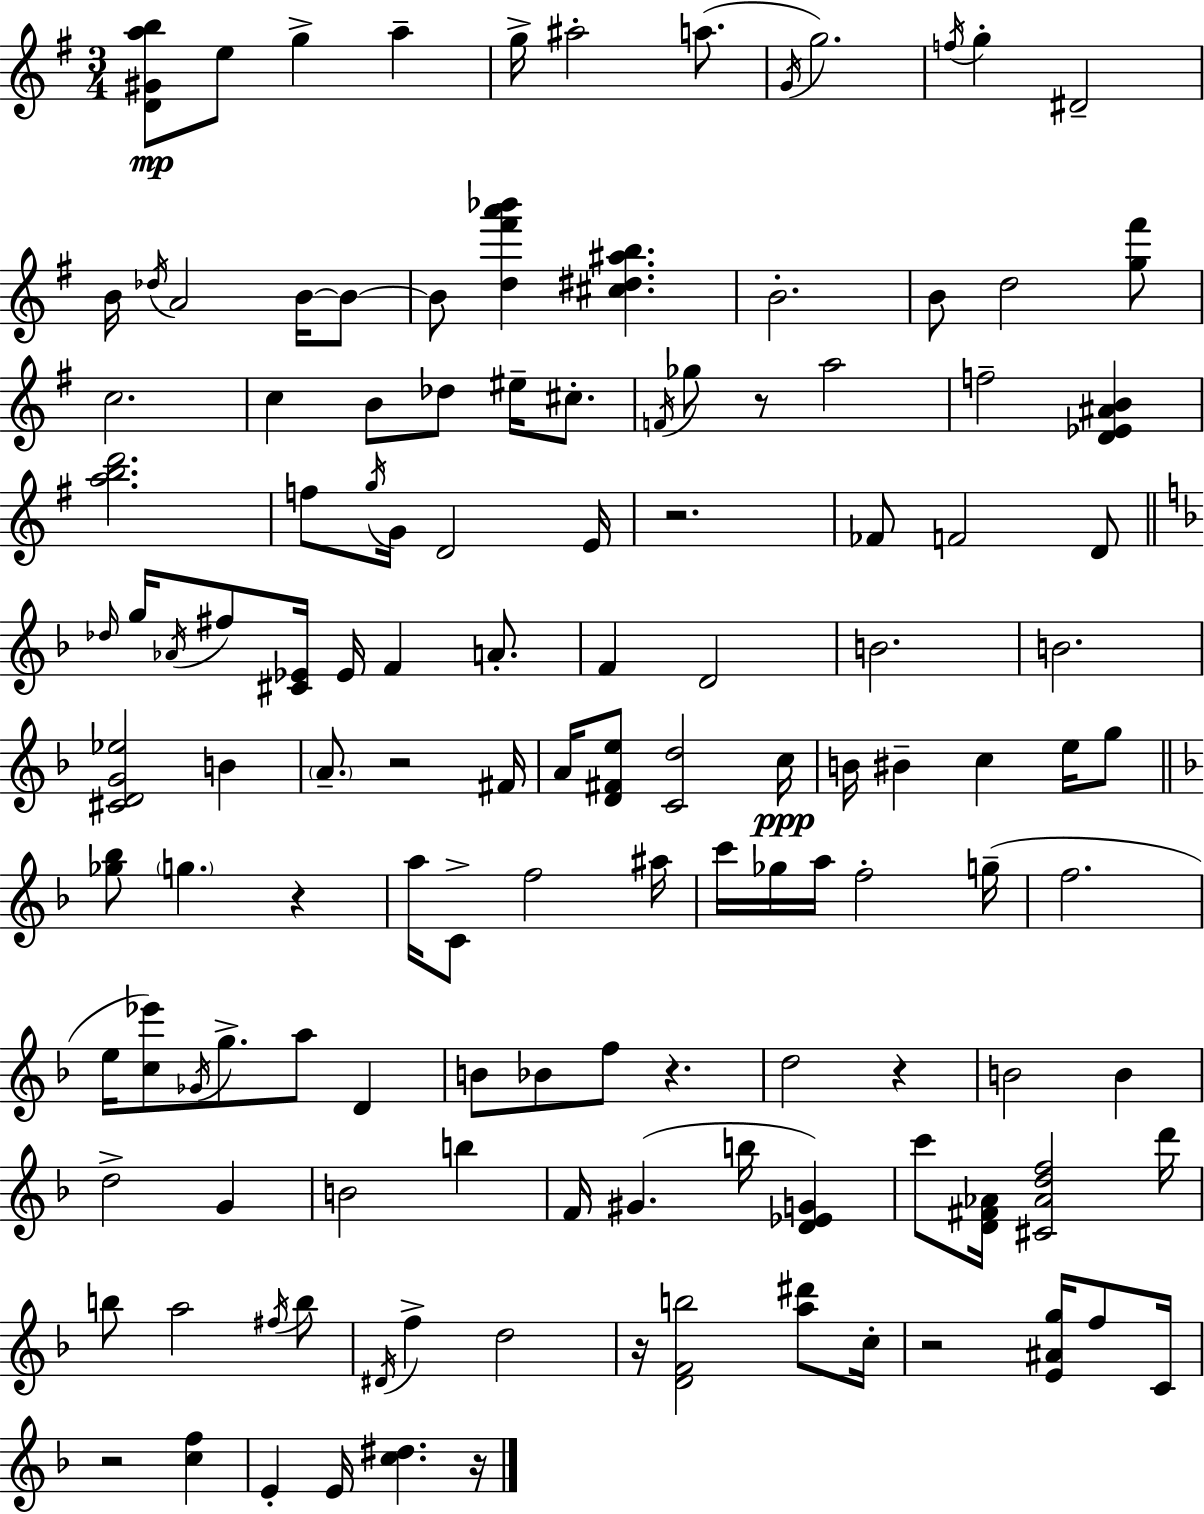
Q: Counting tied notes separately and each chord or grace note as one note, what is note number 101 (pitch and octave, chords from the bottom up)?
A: [D4,Eb4,G4]